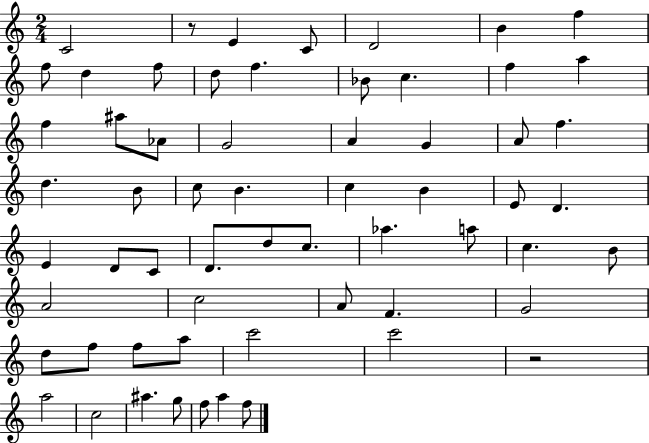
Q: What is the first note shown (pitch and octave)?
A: C4